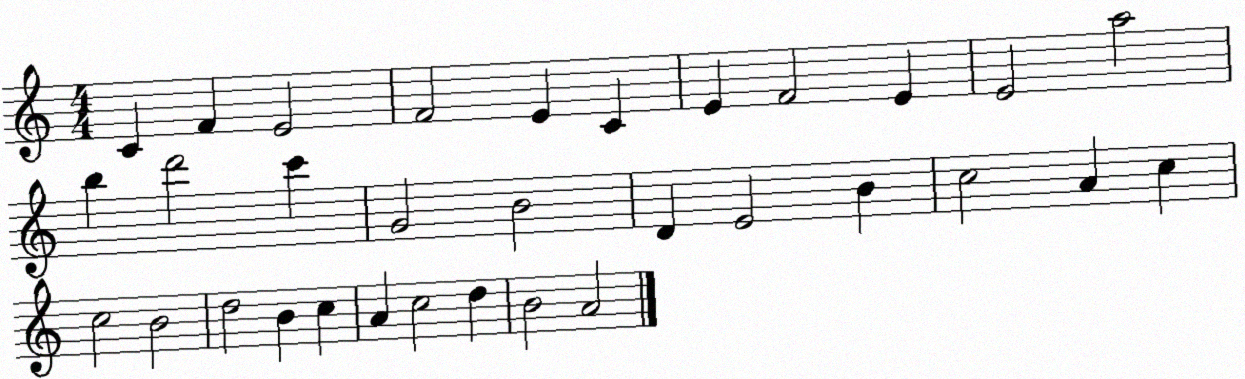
X:1
T:
M:4/4
L:1/8
K:C
C2 F2 E4 | F4 E2 C2 | E2 F4 E2 | E4 a4 |
b2 d'4 c'2 | G4 B4 | D2 E4 B2 | c4 A2 c2 |
c4 B4 | d4 B2 c2 | A2 c4 d2 | B4 A4 |]